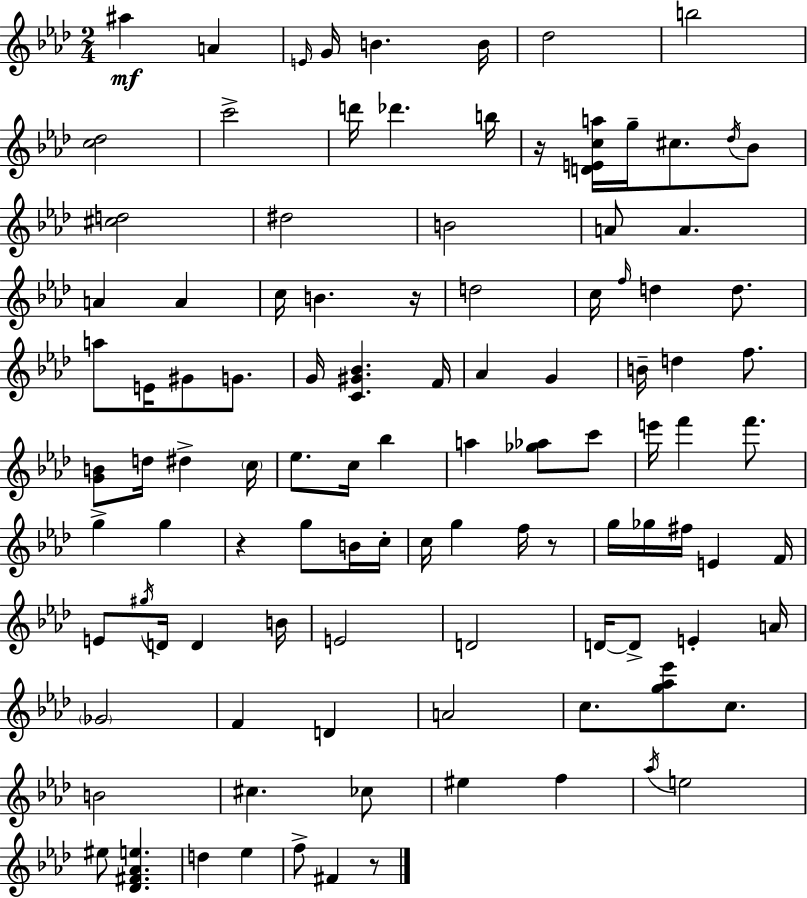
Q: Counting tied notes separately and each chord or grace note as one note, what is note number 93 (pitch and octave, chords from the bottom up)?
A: F5